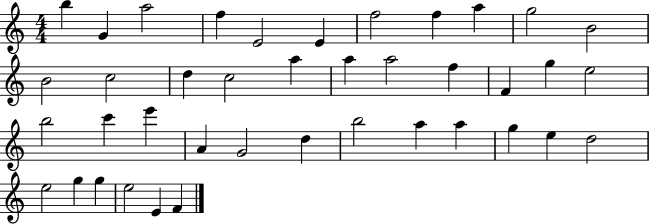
X:1
T:
M:4/4
L:1/8
K:C
b2 G2 a4 | f2 E4 E2 | f4 f2 a2 | g4 B4 |
B4 c4 | d2 c4 a2 | a2 a4 f2 | F2 g2 e4 |
b4 c'2 e'2 | A2 G4 d2 | b4 a2 a2 | g2 e2 d4 |
e4 g2 g2 | e4 E2 F2 |]